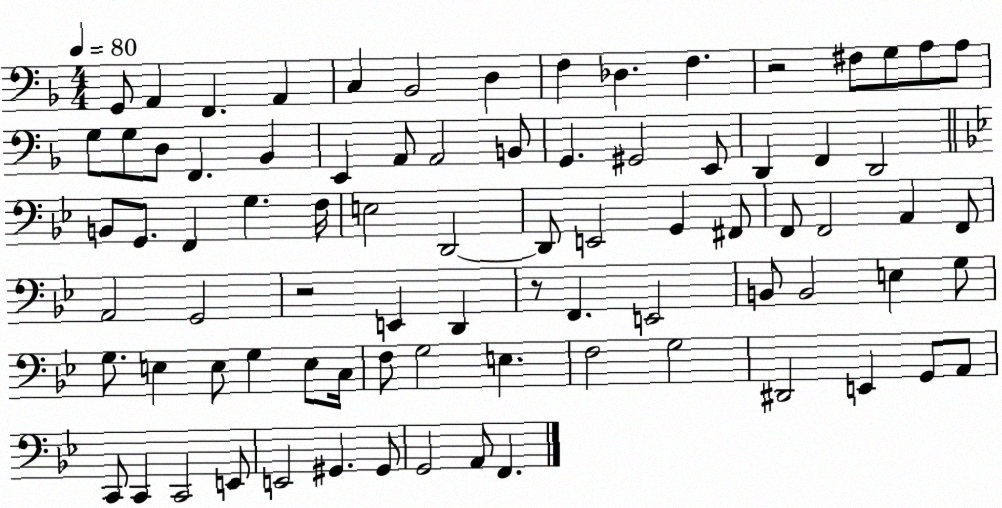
X:1
T:
M:4/4
L:1/8
Q:1/4=80
K:F clef=bass
G,, A,,2 F,,3 A,,2 | C,2 B,,4 D,2 | F,2 _D,3 F,3 | z4 ^F, G, A, A, |
G, G, D, F,,3 B,,2 | E,,2 A,, A,,4 =B,, | G,,3 ^G,,4 E,, | D,,2 F,,2 D,,4 ||
K:Bb clef=bass
=B,, G,,3/2 F,,2 G,3 F,/2 | =E,4 D,,4- | D,, =E,,4 G,,2 ^F,, | F,, F,,4 A,,2 F,, |
A,,4 G,,4 | z4 =E,,2 D,,2 | z F,,3 =E,,4 | =B,, =B,,4 =E,2 G, |
G,3/2 =E,2 =E, G,2 =E, C,/2 | F, G,4 =E,3 | F,4 G,4 | ^D,,4 =E,,2 G,, A,, |
C,, C,,2 C,,4 =E,, | =E,,4 ^G,,3 ^G,, | G,,4 A,, F,,3 |]